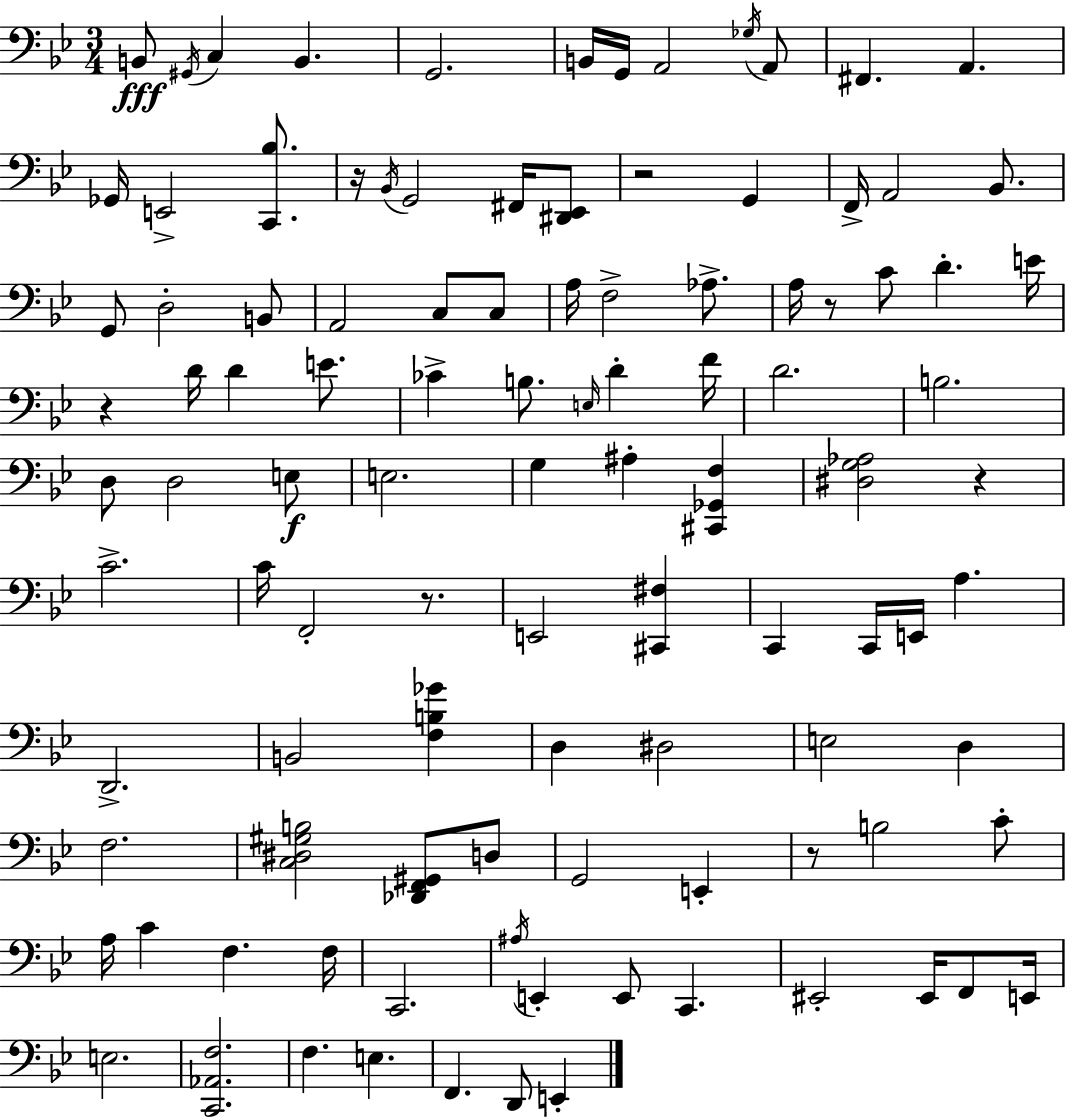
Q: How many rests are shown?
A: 7